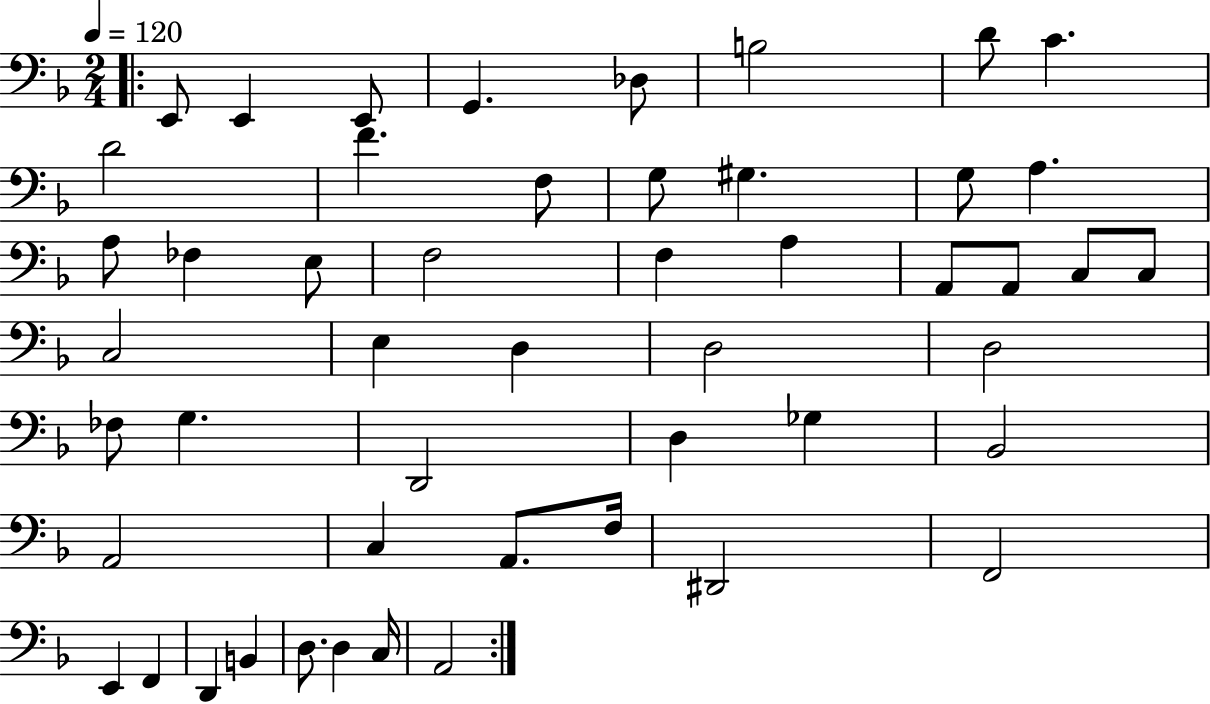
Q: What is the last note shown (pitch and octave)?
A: A2